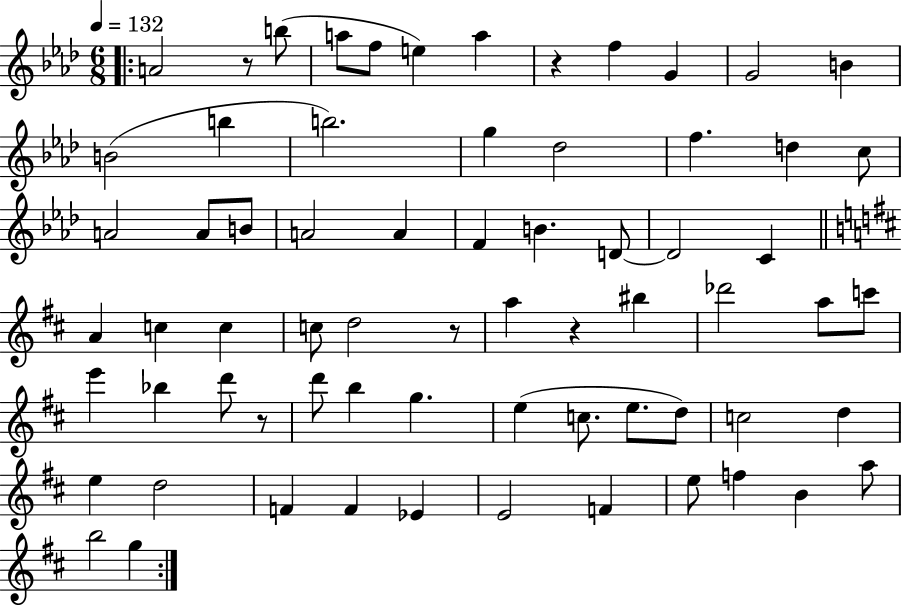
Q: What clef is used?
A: treble